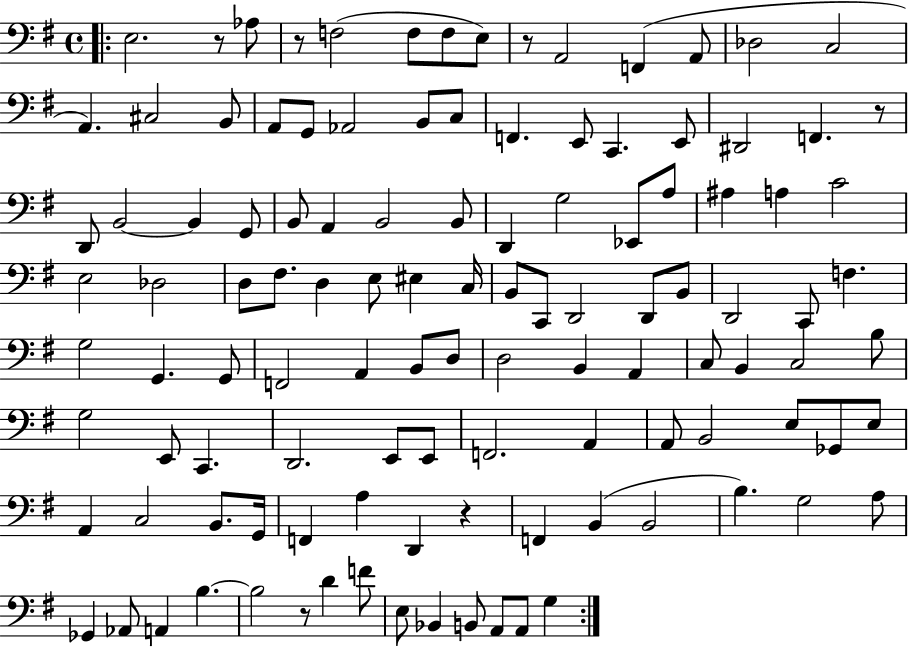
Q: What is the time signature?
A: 4/4